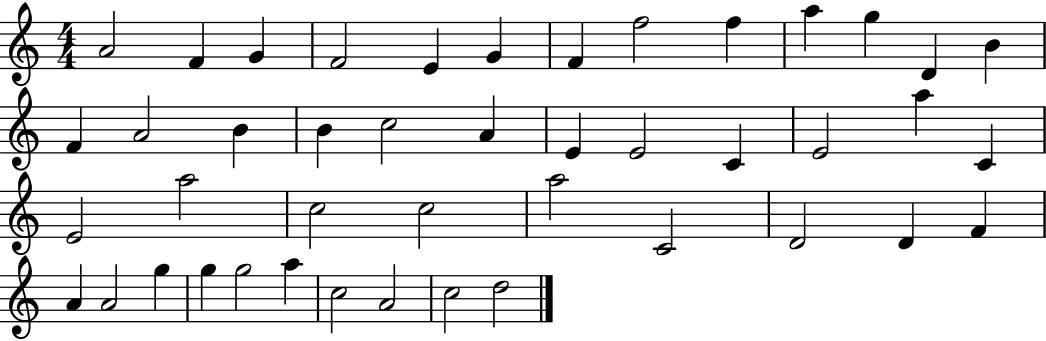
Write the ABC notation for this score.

X:1
T:
M:4/4
L:1/8
K:C
A4 F2 G2 | F4 E2 G2 | F2 f4 f2 | a2 g2 D2 B2 |
F2 A4 B2 | B2 c4 A2 | E2 E4 C2 | E4 a2 C2 |
E4 a4 | c4 c4 | a4 C4 | D4 D2 F2 |
A2 A4 g2 | g2 g4 a2 | c4 A4 | c4 d4 |]